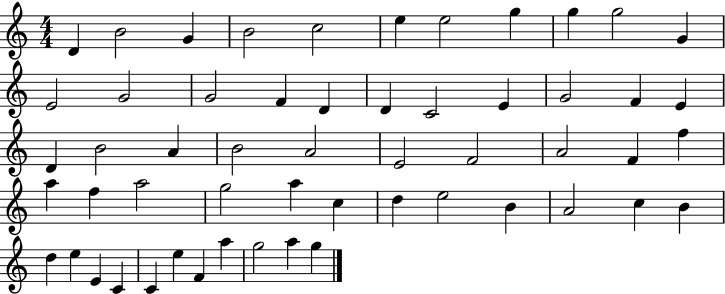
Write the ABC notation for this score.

X:1
T:
M:4/4
L:1/8
K:C
D2 B4 G2 | B4 c4 | e2 e4 g2 | g2 g4 G2 |
E4 G4 | G4 F2 D2 | D2 C4 E2 | G4 F2 E2 |
D2 B4 A2 | B4 A4 | E4 F4 | A4 F2 f2 |
a2 f2 a4 | g4 a2 c2 | d2 e4 B2 | A4 c2 B2 |
d2 e2 E2 C2 | C2 e2 F2 a2 | g4 a2 g2 |]